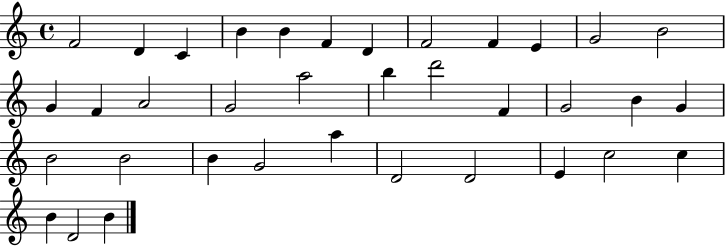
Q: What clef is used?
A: treble